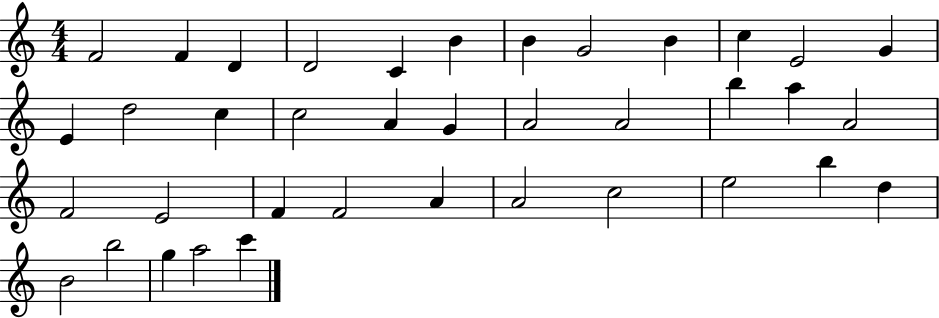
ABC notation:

X:1
T:
M:4/4
L:1/8
K:C
F4 F2 D2 | D4 C2 B2 | B2 G4 B2 | c2 E4 G2 |
E2 d4 c2 | c4 A2 G2 | A4 A4 | b2 a2 A4 |
F4 E4 | F2 F4 A2 | A4 c4 | e4 b2 d2 |
B4 b4 | g2 a4 c'2 |]